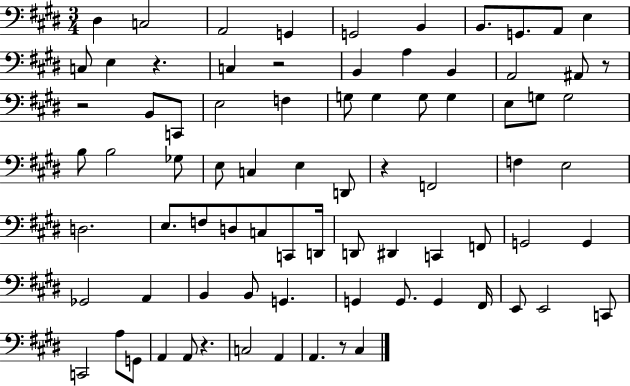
X:1
T:
M:3/4
L:1/8
K:E clef=bass
D,2 =C,4 | A,,4 =G,,2 | =G,,4 B,,2 | B,,3/2 =G,,3/2 A,, E,2 |
=C, E,2 z3 | =C,2 z4 | B,,2 A,2 B,,2 | A,,4 ^A,, z |
z4 B,, =C,, | E,4 =F,2 | =G, =G,2 =G, =G,2 | E, =G, =G,4 |
B, B,4 _G, | E, =C,2 E,2 =D,, | z2 =F,,4 | =F,2 E,4 |
=D,6 | E,3/2 =F, =D, =C, =C,, =D,,/2 | =D,, ^D,,2 =C,,2 =F,, | =G,,4 =G,,2 |
_G,,4 A,,2 | B,,2 B,, =G,,3 | =G,,2 =G,,3/2 =G,,2 F,,/2 | E,, E,,4 =C,, |
=C,,4 A, =G,, | A,,2 A,, z3 | =C,4 A,,2 | A,,3 z C,2 |]